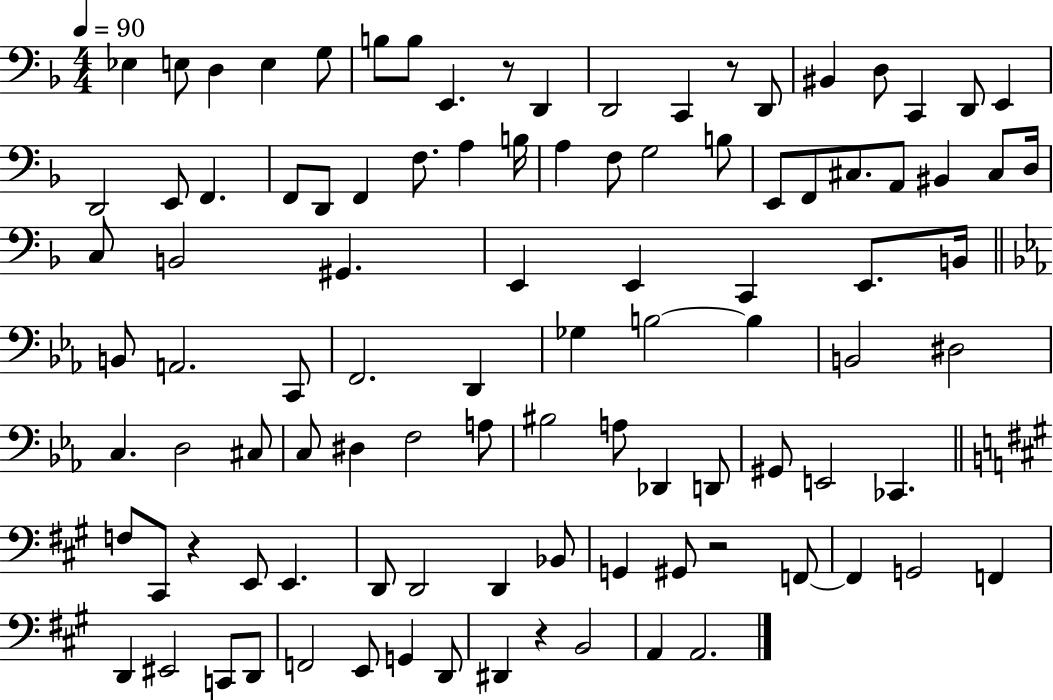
X:1
T:
M:4/4
L:1/8
Q:1/4=90
K:F clef=bass
_E,2 =E, D,2 =E,2 G, | =B, =B, E,,3 z D,,2 | D,,4 C,,2 z D,, | ^B,,2 D, C,,2 D,, E,,2 |
D,,4 E,, F,,3 | F,, D,, F,,2 F,3/2 A,2 =B,/2 | A,2 F, G,4 =B, | E,, F,, ^C,3/2 A,, ^B,,2 ^C, D,/2 |
C, =B,,4 ^G,,3 | E,,2 E,,2 C,,2 E,,3/2 =B,,/2 ||
K:Cm clef=bass
=B,, =A,,6 C,, | F,,6 D,,2 | _G,2 =B,4- =B,2 | =B,,4 ^D,4 |
C,3 D,4 ^C, | C, ^D,2 F,4 =A, | ^B,4 =A, _D,,2 =D,, | ^G,, =E,,4 _C,,3 ||
K:A clef=bass
=F, C,, z2 E,, E,,3 | D,, D,,4 D,,2 _B,, | =G,,2 ^G,, z4 =F,,- | =F,,2 =G,,4 =F,,2 |
D,,2 ^E,,4 =C,, D,, | =F,,4 E,, =G,,2 D,, | ^D,,2 z2 B,,4 | A,,2 A,,6 |]